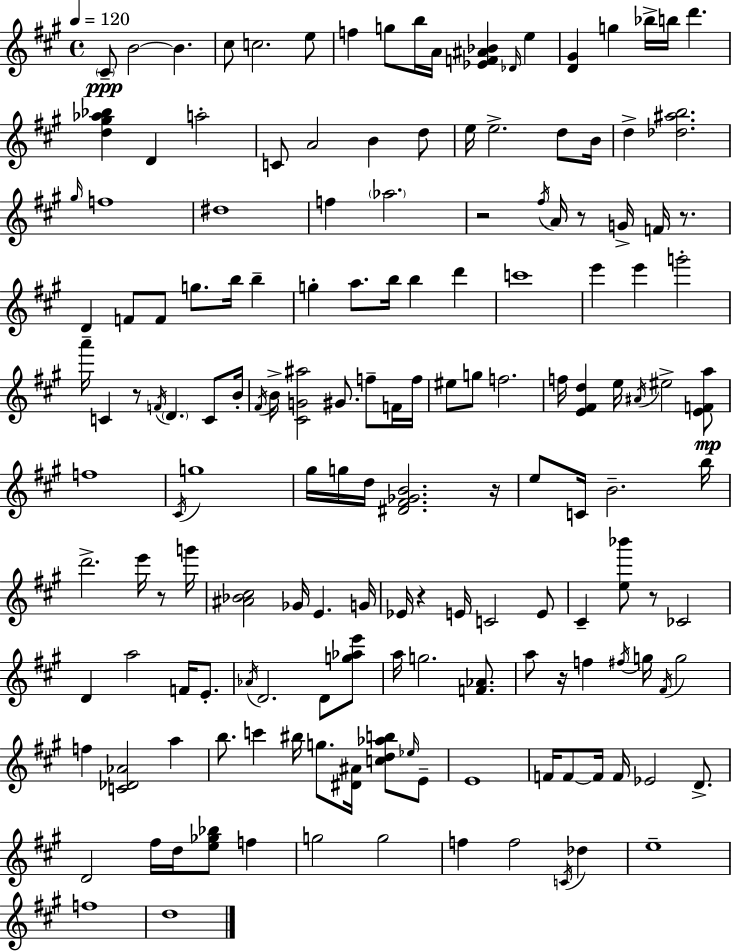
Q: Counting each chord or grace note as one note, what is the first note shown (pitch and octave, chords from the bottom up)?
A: C#4